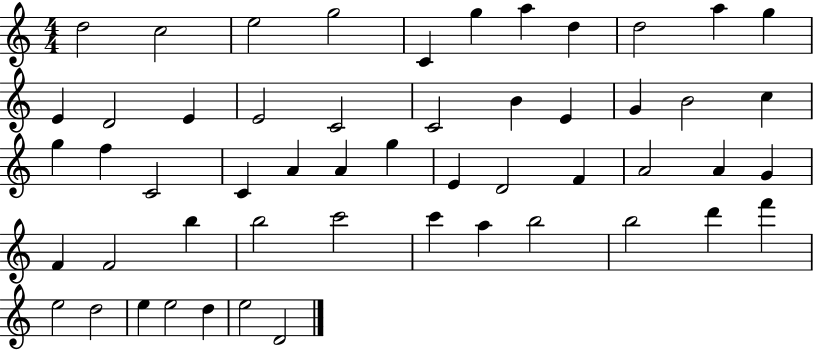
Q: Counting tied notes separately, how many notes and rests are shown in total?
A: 53